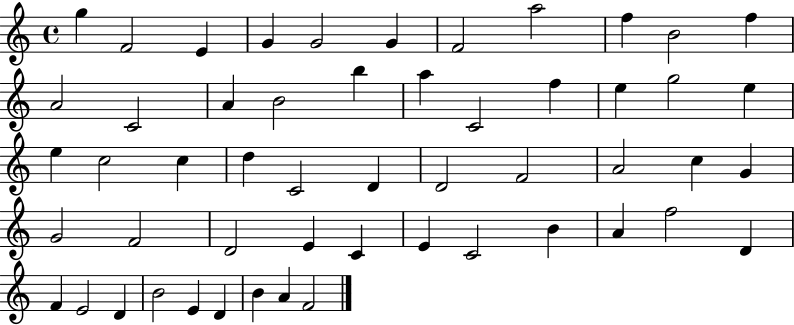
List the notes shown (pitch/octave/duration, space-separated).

G5/q F4/h E4/q G4/q G4/h G4/q F4/h A5/h F5/q B4/h F5/q A4/h C4/h A4/q B4/h B5/q A5/q C4/h F5/q E5/q G5/h E5/q E5/q C5/h C5/q D5/q C4/h D4/q D4/h F4/h A4/h C5/q G4/q G4/h F4/h D4/h E4/q C4/q E4/q C4/h B4/q A4/q F5/h D4/q F4/q E4/h D4/q B4/h E4/q D4/q B4/q A4/q F4/h